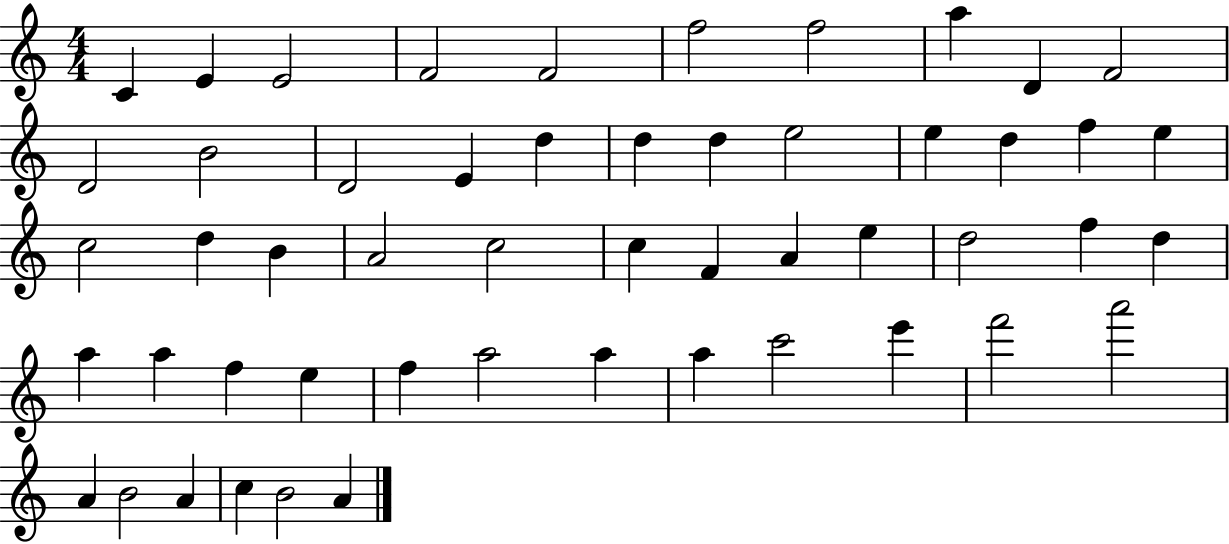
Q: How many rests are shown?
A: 0